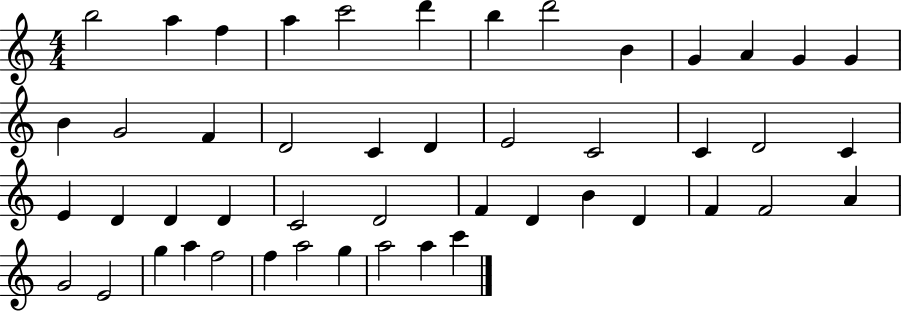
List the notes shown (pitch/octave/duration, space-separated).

B5/h A5/q F5/q A5/q C6/h D6/q B5/q D6/h B4/q G4/q A4/q G4/q G4/q B4/q G4/h F4/q D4/h C4/q D4/q E4/h C4/h C4/q D4/h C4/q E4/q D4/q D4/q D4/q C4/h D4/h F4/q D4/q B4/q D4/q F4/q F4/h A4/q G4/h E4/h G5/q A5/q F5/h F5/q A5/h G5/q A5/h A5/q C6/q